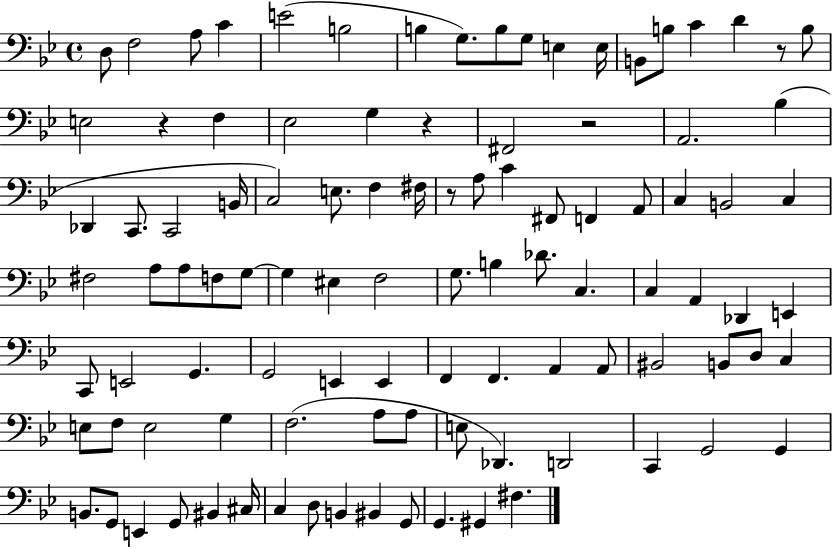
{
  \clef bass
  \time 4/4
  \defaultTimeSignature
  \key bes \major
  d8 f2 a8 c'4 | e'2( b2 | b4 g8.) b8 g8 e4 e16 | b,8 b8 c'4 d'4 r8 b8 | \break e2 r4 f4 | ees2 g4 r4 | fis,2 r2 | a,2. bes4( | \break des,4 c,8. c,2 b,16 | c2) e8. f4 fis16 | r8 a8 c'4 fis,8 f,4 a,8 | c4 b,2 c4 | \break fis2 a8 a8 f8 g8~ | g4 eis4 f2 | g8. b4 des'8. c4. | c4 a,4 des,4 e,4 | \break c,8 e,2 g,4. | g,2 e,4 e,4 | f,4 f,4. a,4 a,8 | bis,2 b,8 d8 c4 | \break e8 f8 e2 g4 | f2.( a8 a8 | e8 des,4.) d,2 | c,4 g,2 g,4 | \break b,8. g,8 e,4 g,8 bis,4 cis16 | c4 d8 b,4 bis,4 g,8 | g,4. gis,4 fis4. | \bar "|."
}